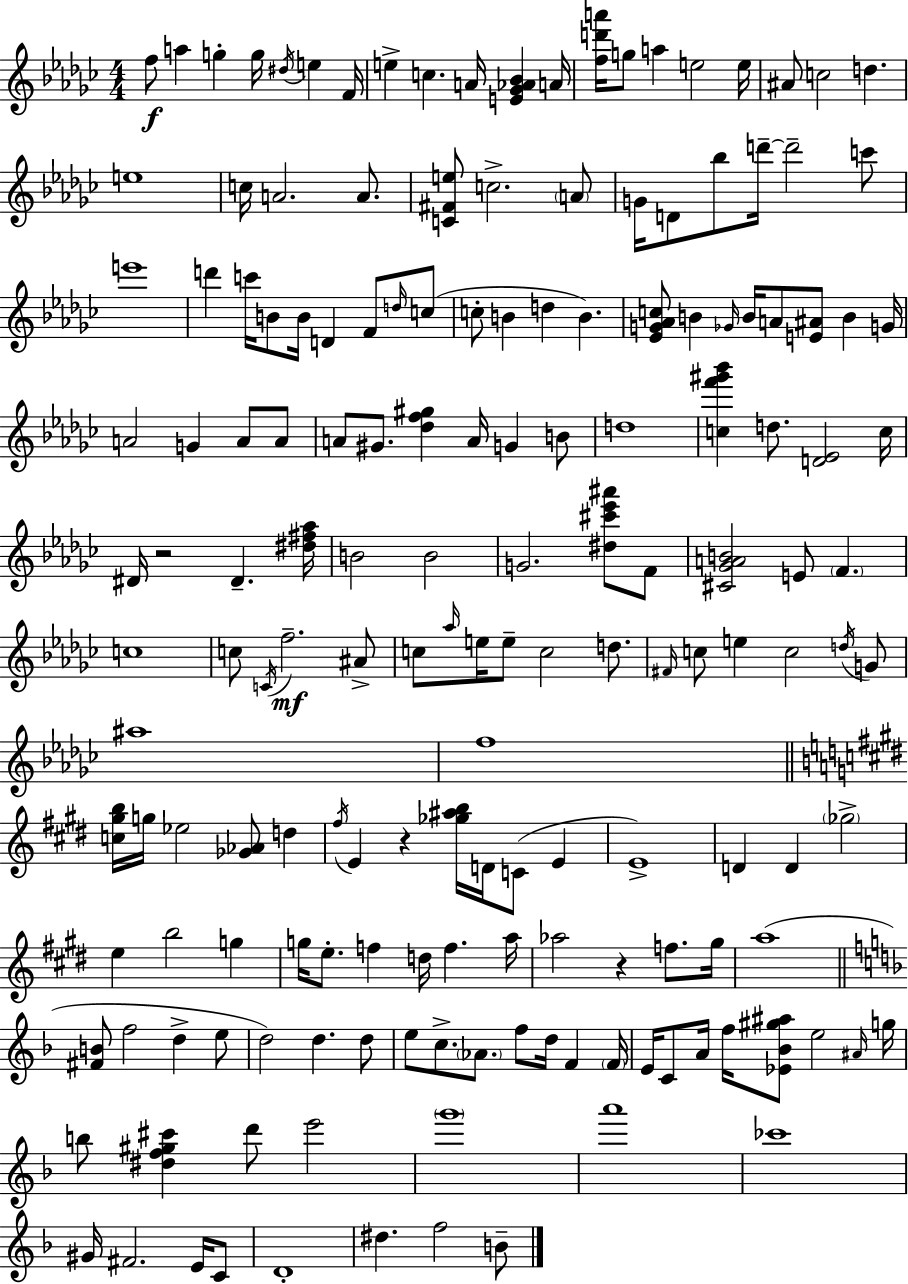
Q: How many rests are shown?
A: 3